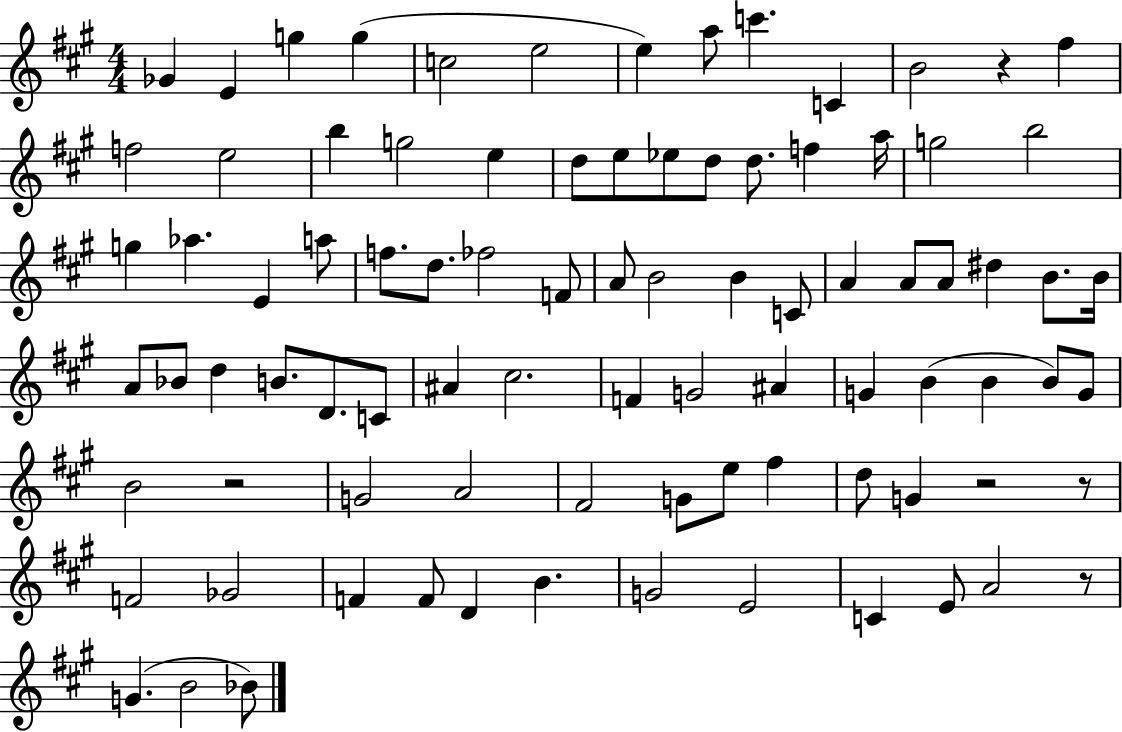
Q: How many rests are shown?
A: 5